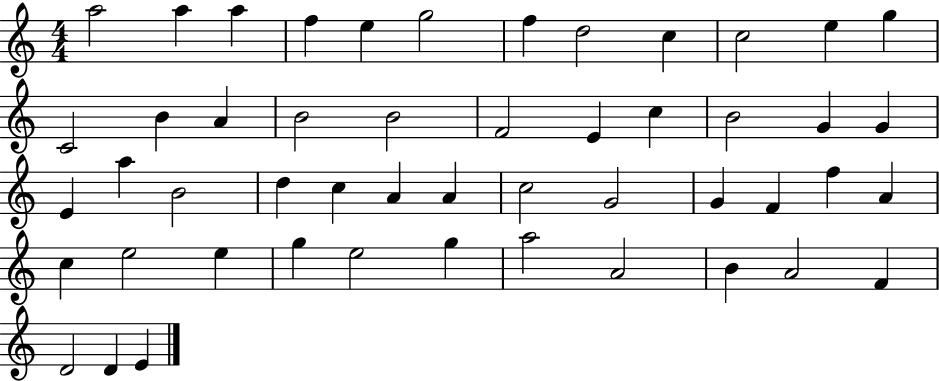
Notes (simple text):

A5/h A5/q A5/q F5/q E5/q G5/h F5/q D5/h C5/q C5/h E5/q G5/q C4/h B4/q A4/q B4/h B4/h F4/h E4/q C5/q B4/h G4/q G4/q E4/q A5/q B4/h D5/q C5/q A4/q A4/q C5/h G4/h G4/q F4/q F5/q A4/q C5/q E5/h E5/q G5/q E5/h G5/q A5/h A4/h B4/q A4/h F4/q D4/h D4/q E4/q